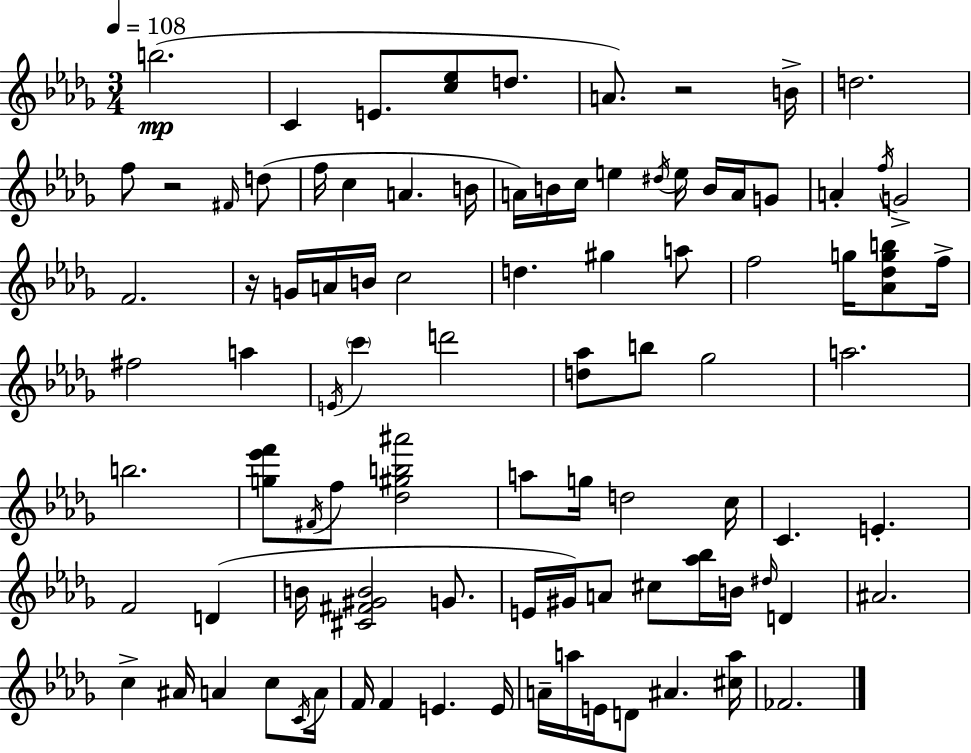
X:1
T:
M:3/4
L:1/8
Q:1/4=108
K:Bbm
(!mp!=b6 | C2 =E3/2 [c_e] =d3/2 | =A3/2) z4 !accent!=B/2 | =d6 |
f z4 {^F/2} (=d | f/2 c2 =A3 =B/2 | =A/2) =B/2 c/2 =e2 {/^d/2} =e/2 =B/2 =A/2 =G | .=A2 {/f/2} !accent!=G4 |
F6 | z/2 =G/2 =A/2 =B/2 c4 | =d3 ^g2 =a | f4 =g/2 [Ad=g=b] !accent!f/2 |
^f4 =a2 | {/=E/2} c'2 =d'4 | [=da] =b g4 | =a6 |
=b6 | [=ge'f'] {/^F/2} =f [d^g=b^a']4 | =a =g/2 =d4 c/2 | C3 .=E3 |
F4 (=D2 | =B/2 [^C^F^G=B]4 =G3/2 | =E/2 ^G/2) =A ^c [_ab]/2 =B/2 {^d/2} =D2 | ^A6 |
!accent!c2 ^A/2 =A2 c {/C/2} =A/2 | F/2 F2 =E3 =E/2 | !tenuto!=A/2 =a/2 =E/2 =D ^A3 [^c=a]/2 | _F6 |]